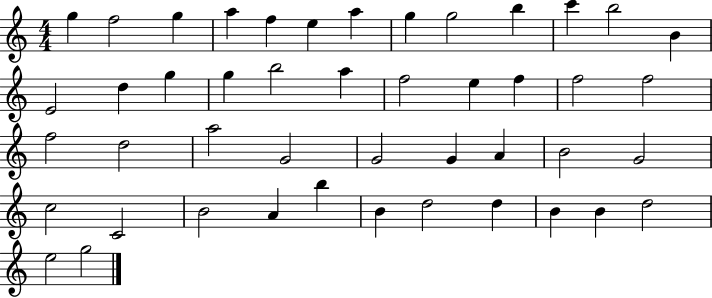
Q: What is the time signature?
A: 4/4